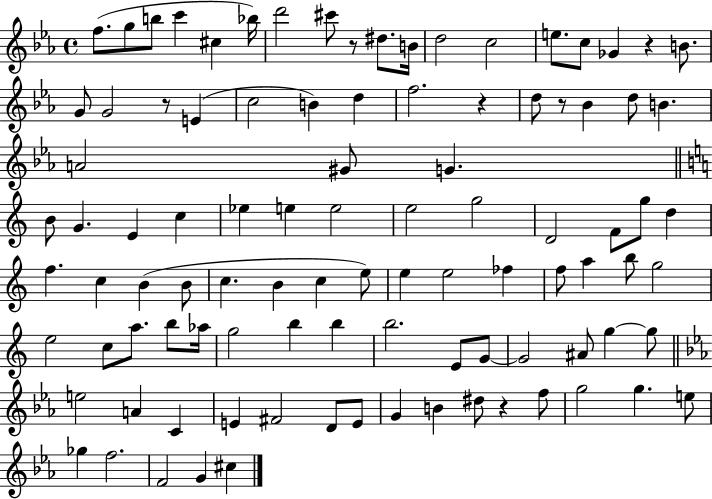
{
  \clef treble
  \time 4/4
  \defaultTimeSignature
  \key ees \major
  f''8.( g''8 b''8 c'''4 cis''4 bes''16) | d'''2 cis'''8 r8 dis''8. b'16 | d''2 c''2 | e''8. c''8 ges'4 r4 b'8. | \break g'8 g'2 r8 e'4( | c''2 b'4) d''4 | f''2. r4 | d''8 r8 bes'4 d''8 b'4. | \break a'2 gis'8 g'4. | \bar "||" \break \key c \major b'8 g'4. e'4 c''4 | ees''4 e''4 e''2 | e''2 g''2 | d'2 f'8 g''8 d''4 | \break f''4. c''4 b'4( b'8 | c''4. b'4 c''4 e''8) | e''4 e''2 fes''4 | f''8 a''4 b''8 g''2 | \break e''2 c''8 a''8. b''8 aes''16 | g''2 b''4 b''4 | b''2. e'8 g'8~ | g'2 ais'8 g''4~ g''8 | \break \bar "||" \break \key c \minor e''2 a'4 c'4 | e'4 fis'2 d'8 e'8 | g'4 b'4 dis''8 r4 f''8 | g''2 g''4. e''8 | \break ges''4 f''2. | f'2 g'4 cis''4 | \bar "|."
}